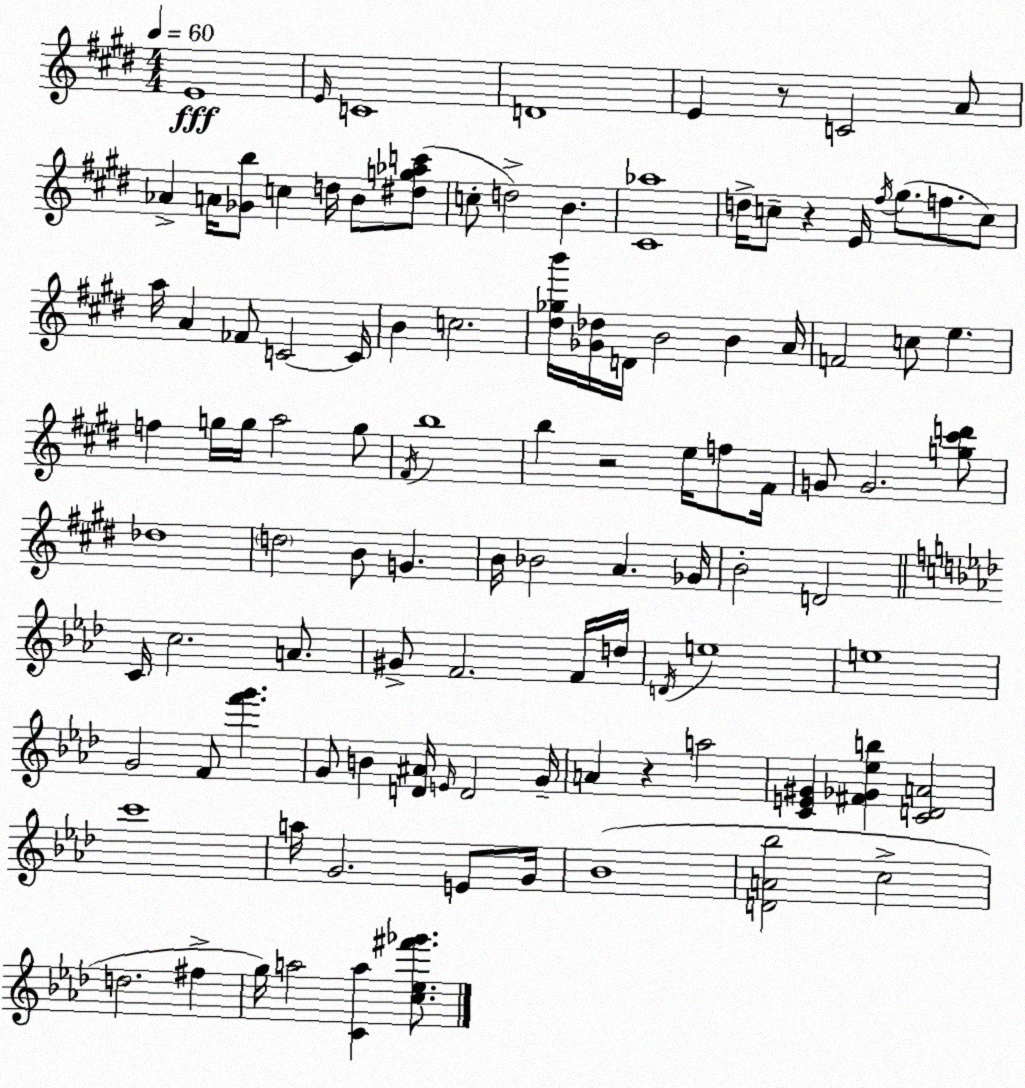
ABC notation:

X:1
T:
M:4/4
L:1/8
Q:1/4=60
K:E
!fff!E8 | {E/2} =C8 | =D8 | E2 z =C4 A |
!accent!_A2 =A/2 [_Gb] =c2 =d/2 B ([^d=g_a=c'] | .=c !accent!=d4) B3 | [C_a]8 | !accent!=d/2 !tenuto!=c z2 E/2 {/f/2} (g3/2 =f3/2 =c) |
a/2 A2 _F =C4- =C/2 | B2 =c6 | [d_gb']/2 [_G_d]/2 =D/2 B4 B2 A/2 | =F4 =c e3 |
=f2 =g/2 =g/2 a4 =g | {/F/2} b8 | b2 z4 e/2 =f ^F/2 | =G =G6 [=gc'=d'] |
_d8 | =d4 B =G3 | B/2 _B4 A3 _G/2 | .B4 =D4 ||
K:Fm
C/2 c6 =A3/2 | !accent!^G F6 F/2 =d/2 | {/=D/2} =e8 | =e8 |
G4 F [f'g']3 | G =B2 [=D^A]/2 {=E/2} =D4 !tenuto!G/2 | =A2 z2 =a4 | [C=E^G]2 [^F_G_e=b]2 [C=D=A]4 |
c'8 | =a/2 G6 =E G/2 | (B8 | [=D=Ab]4 !accent!c4 |
=d6 !accent!^f2 | g/2) =a4 [C=a]2 [ce^f'_g']3/2 |]